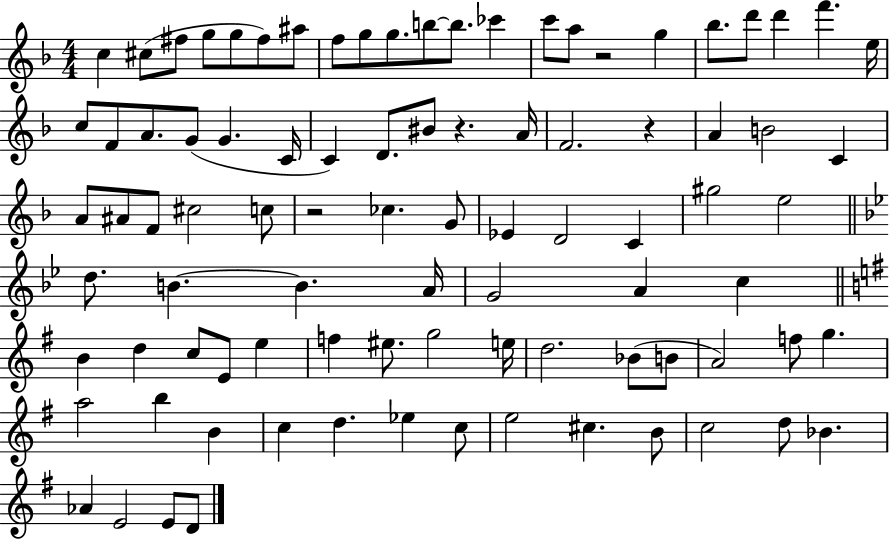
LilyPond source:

{
  \clef treble
  \numericTimeSignature
  \time 4/4
  \key f \major
  c''4 cis''8( fis''8 g''8 g''8 fis''8) ais''8 | f''8 g''8 g''8. b''8~ b''8. ces'''4 | c'''8 a''8 r2 g''4 | bes''8. d'''8 d'''4 f'''4. e''16 | \break c''8 f'8 a'8. g'8( g'4. c'16 | c'4) d'8. bis'8 r4. a'16 | f'2. r4 | a'4 b'2 c'4 | \break a'8 ais'8 f'8 cis''2 c''8 | r2 ces''4. g'8 | ees'4 d'2 c'4 | gis''2 e''2 | \break \bar "||" \break \key bes \major d''8. b'4.~ b'4. a'16 | g'2 a'4 c''4 | \bar "||" \break \key g \major b'4 d''4 c''8 e'8 e''4 | f''4 eis''8. g''2 e''16 | d''2. bes'8( b'8 | a'2) f''8 g''4. | \break a''2 b''4 b'4 | c''4 d''4. ees''4 c''8 | e''2 cis''4. b'8 | c''2 d''8 bes'4. | \break aes'4 e'2 e'8 d'8 | \bar "|."
}